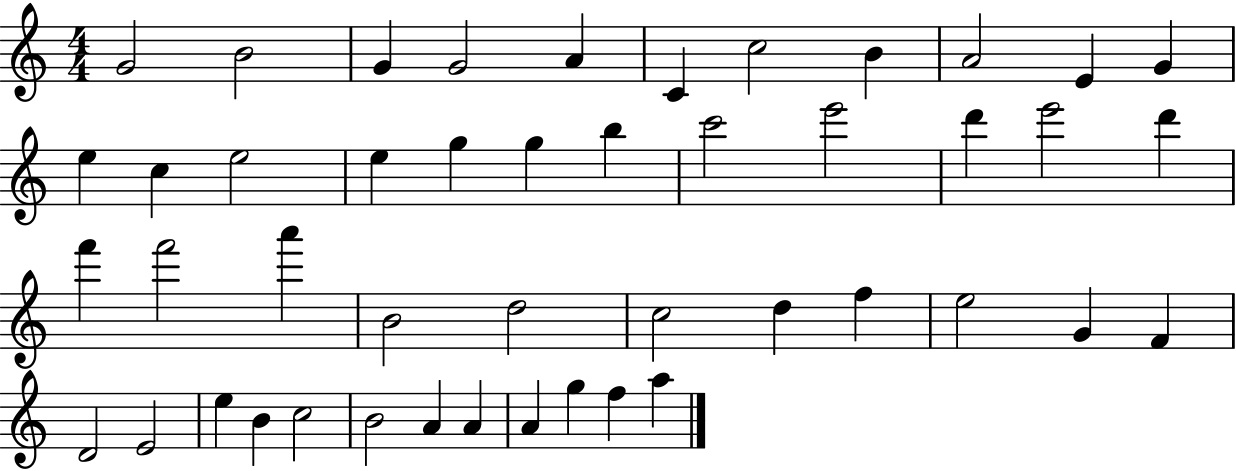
G4/h B4/h G4/q G4/h A4/q C4/q C5/h B4/q A4/h E4/q G4/q E5/q C5/q E5/h E5/q G5/q G5/q B5/q C6/h E6/h D6/q E6/h D6/q F6/q F6/h A6/q B4/h D5/h C5/h D5/q F5/q E5/h G4/q F4/q D4/h E4/h E5/q B4/q C5/h B4/h A4/q A4/q A4/q G5/q F5/q A5/q